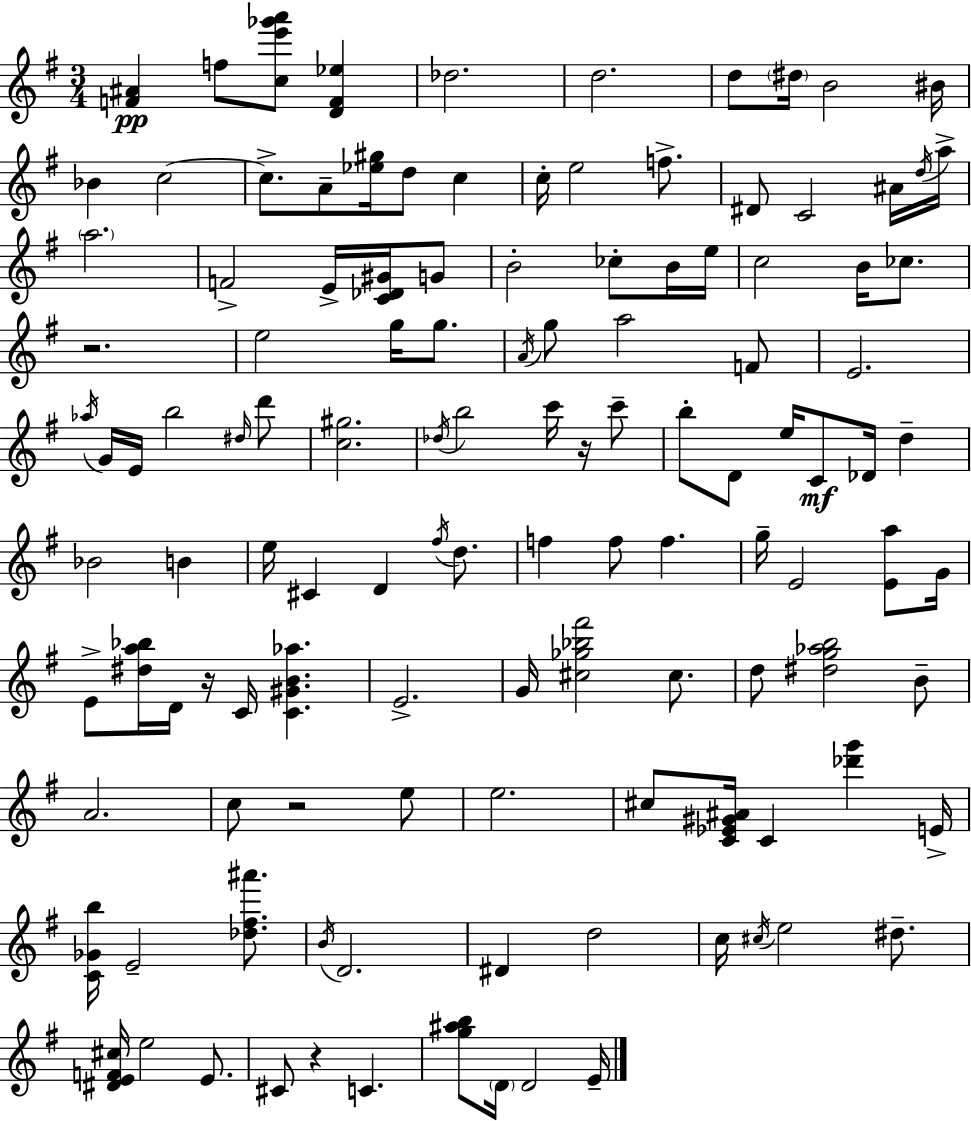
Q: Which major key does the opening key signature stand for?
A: G major